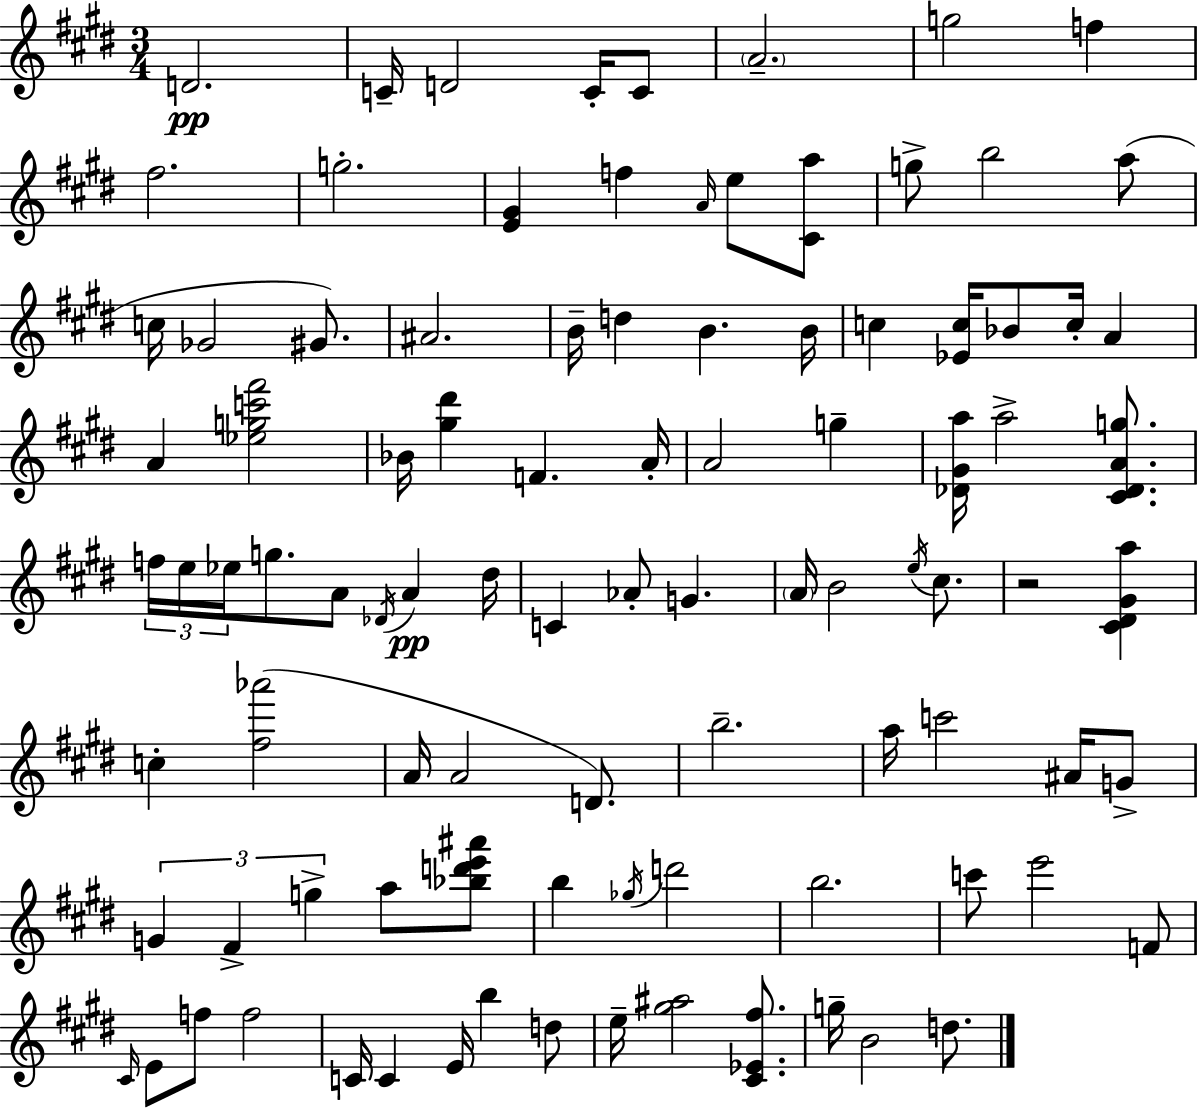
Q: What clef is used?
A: treble